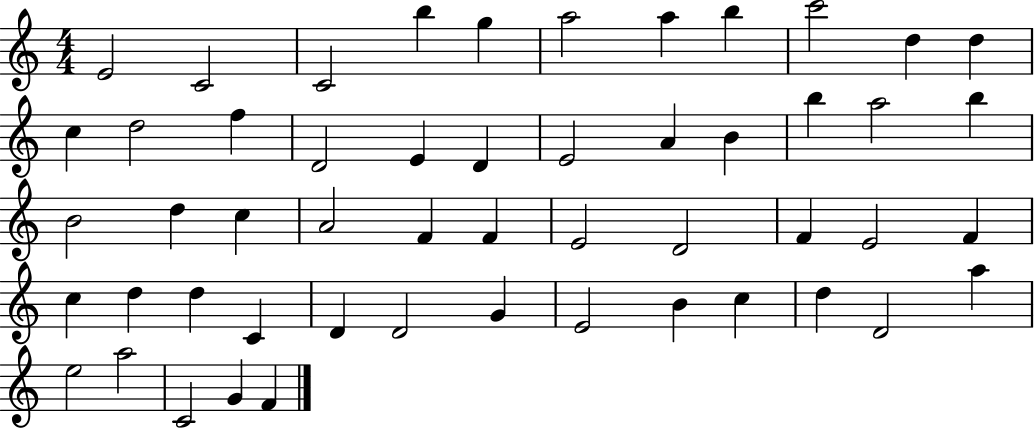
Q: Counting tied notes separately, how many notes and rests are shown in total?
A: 52